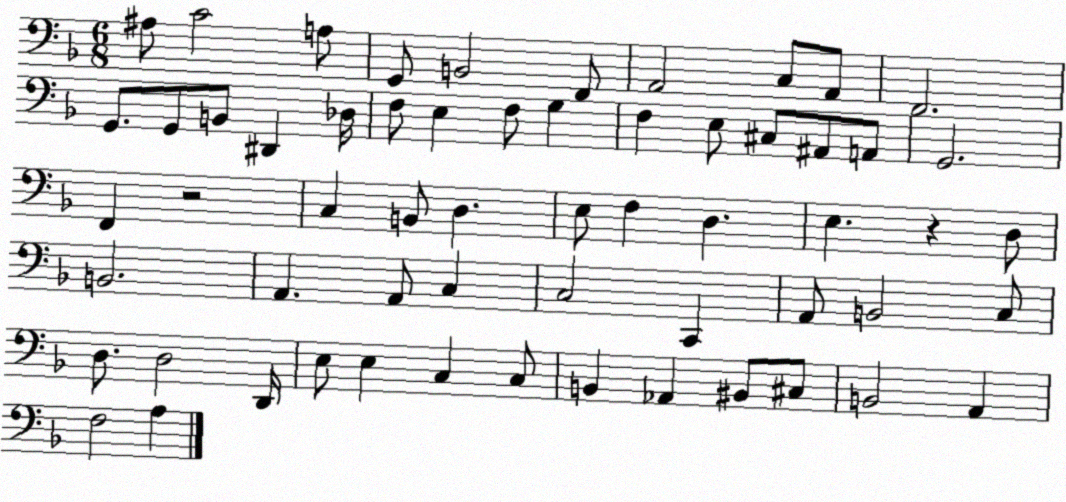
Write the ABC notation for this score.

X:1
T:
M:6/8
L:1/8
K:F clef=bass
^A, C4 =A, | G,, =B,,4 F,, | A,,4 C, A,, | F,,6 |
G,,3/2 G,, =B,, ^D,,2 _D,/2 | F, E,2 F, G,2 | F,2 E, ^C, ^A,, =A,, | G,,6 |
F,,2 z4 | C,2 =B,, D,3 | E, F,2 D,3 | E,3 z2 D, |
=B,,6 | A,,3 A,, C,2 | C,4 C,,2 | A,, =B,,4 C, |
D,3/2 D,4 D,,/2 | E, E,2 C,2 C, | =B,,2 _A,,2 ^B,, ^C, | =B,,4 A,,2 |
F,4 A,2 |]